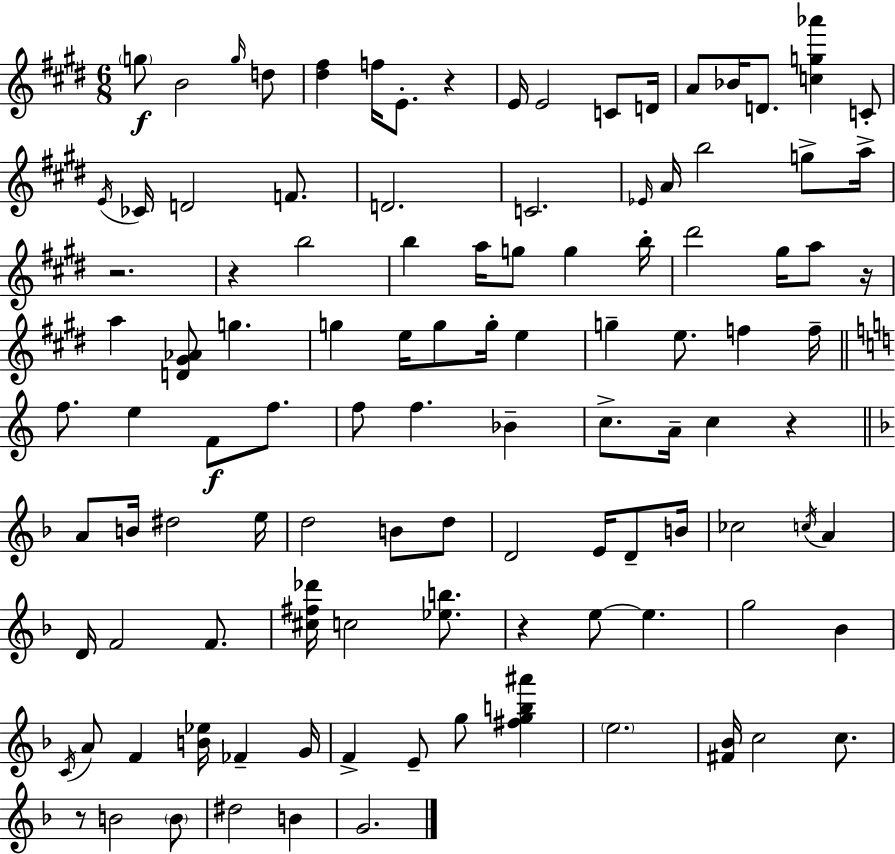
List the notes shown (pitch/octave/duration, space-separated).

G5/e B4/h {G5/s} D5/e [D#5,F#5]/q F5/s E4/e. R/q E4/s E4/h C4/e D4/s A4/e Bb4/s D4/e. [C5,G5,Ab6]/q C4/e {E4/s} Cb4/s D4/h F4/e. D4/h. C4/h. {Eb4/s} A4/s B5/h G5/e A5/s R/h. R/q B5/h B5/q A5/s G5/e G5/q B5/s D#6/h G#5/s A5/e R/s A5/q [D4,G#4,Ab4]/e G5/q. G5/q E5/s G5/e G5/s E5/q G5/q E5/e. F5/q F5/s F5/e. E5/q F4/e F5/e. F5/e F5/q. Bb4/q C5/e. A4/s C5/q R/q A4/e B4/s D#5/h E5/s D5/h B4/e D5/e D4/h E4/s D4/e B4/s Cb5/h {C5/s} A4/q D4/s F4/h F4/e. [C#5,F#5,Db6]/s C5/h [Eb5,B5]/e. R/q E5/e E5/q. G5/h Bb4/q {C4/s} A4/e F4/q [B4,Eb5]/s Fb4/q G4/s F4/q E4/e G5/e [F#5,G5,B5,A#6]/q E5/h. [F#4,Bb4]/s C5/h C5/e. R/e B4/h B4/e D#5/h B4/q G4/h.